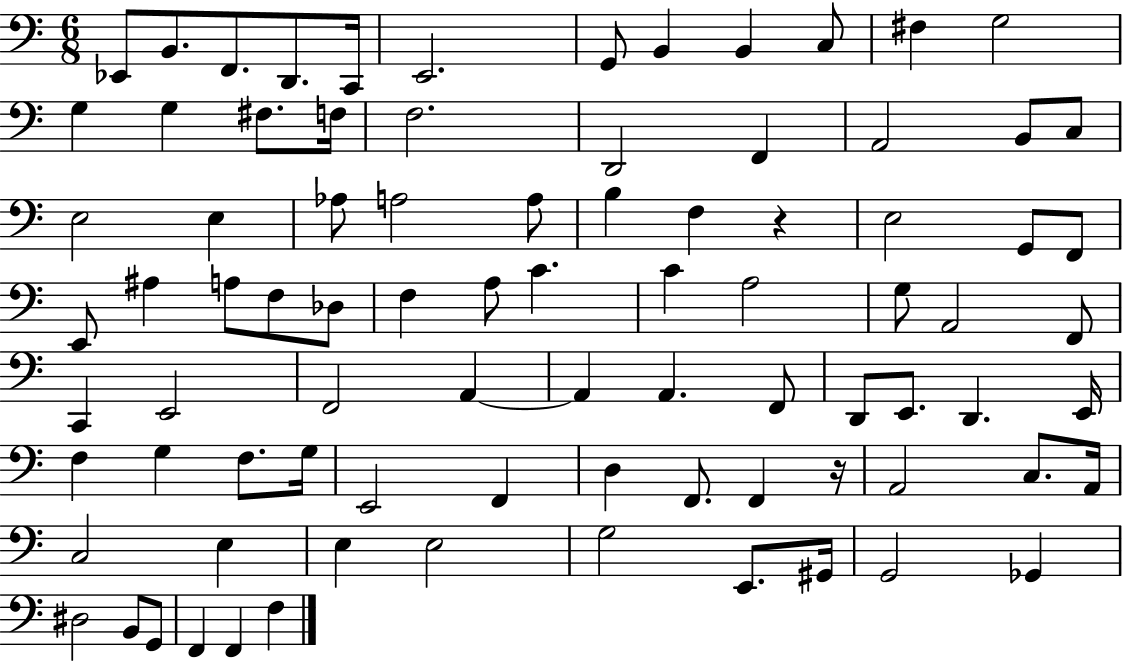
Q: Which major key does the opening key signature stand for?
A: C major